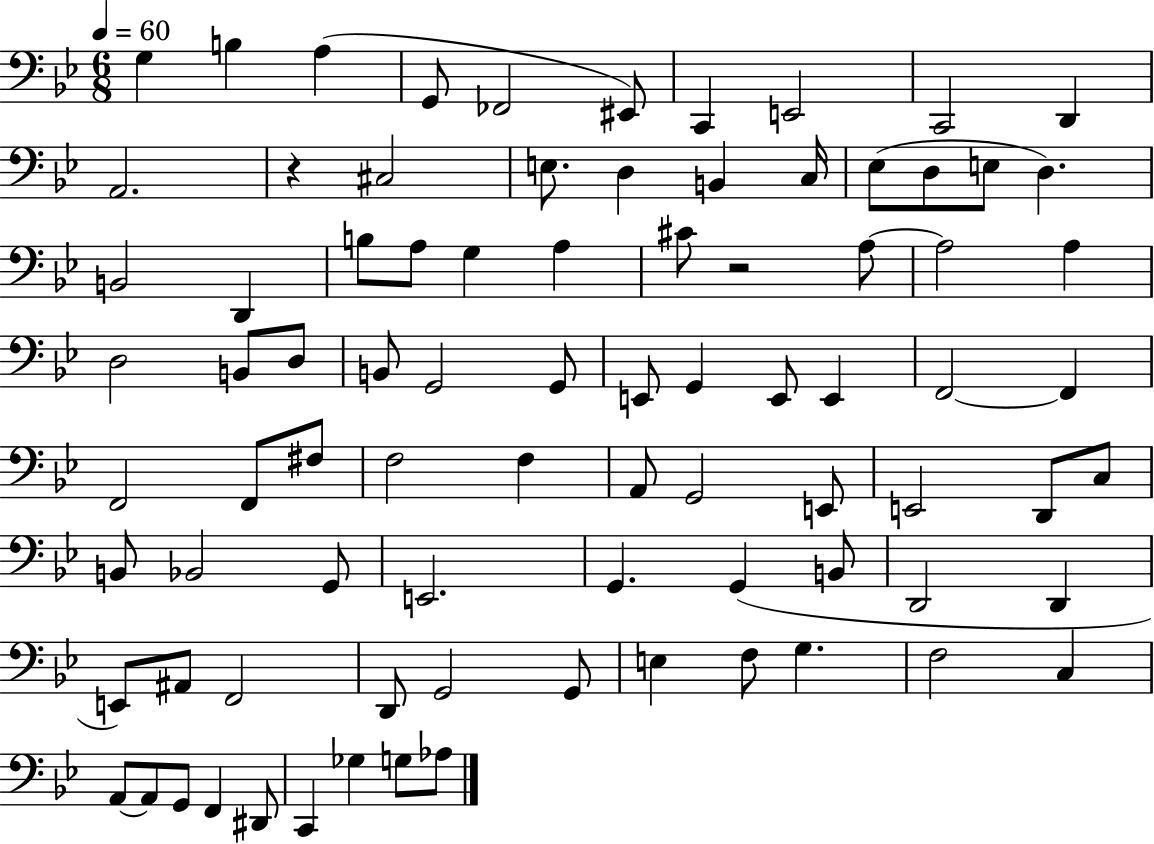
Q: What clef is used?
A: bass